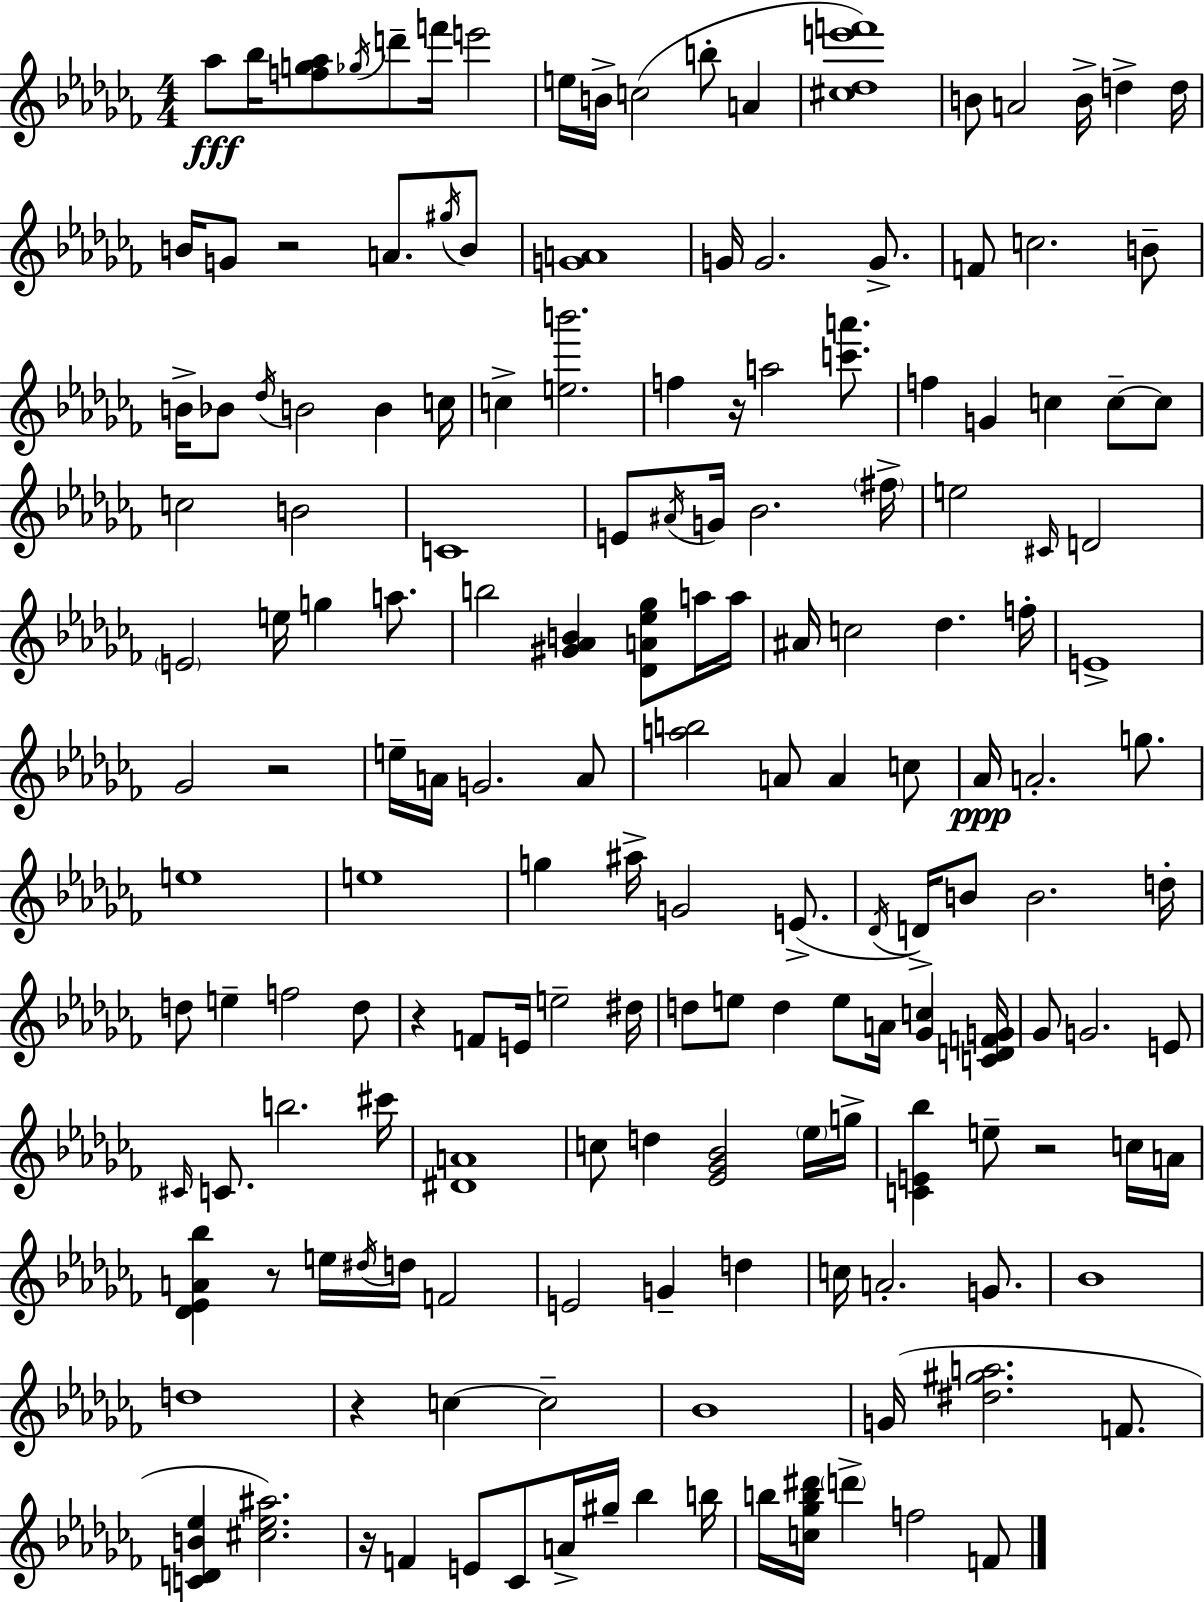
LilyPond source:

{
  \clef treble
  \numericTimeSignature
  \time 4/4
  \key aes \minor
  aes''8\fff bes''16 <f'' g'' aes''>8 \acciaccatura { ges''16 } d'''8-- f'''16 e'''2 | e''16 b'16-> c''2( b''8-. a'4 | <cis'' des'' e''' f'''>1) | b'8 a'2 b'16-> d''4-> d''16 | \break b'16 g'8 r2 a'8. \acciaccatura { gis''16 } b'8 | <g' a'>1 | g'16 g'2. g'8.-> | f'8 c''2. b'8-- | \break b'16-> bes'8 \acciaccatura { des''16 } b'2 b'4 c''16 | c''4-> <e'' b'''>2. | f''4 r16 a''2 <c''' a'''>8. | f''4 g'4 c''4 c''8--~ c''8 | \break c''2 b'2 | c'1 | e'8 \acciaccatura { ais'16 } g'16 bes'2. \parenthesize fis''16-> | e''2 \grace { cis'16 } d'2 | \break \parenthesize e'2 e''16 g''4 a''8. | b''2 <gis' aes' b'>4 <des' a' ees'' ges''>8 a''16 a''16 | ais'16 c''2 des''4. f''16-. | e'1-> | \break ges'2 r2 | e''16-- a'16 g'2. a'8 | <a'' b''>2 a'8 a'4 c''8 | aes'16\ppp a'2.-. g''8. | \break e''1 | e''1 | g''4 ais''16-> g'2 e'8.->( | \acciaccatura { des'16 } d'16->) b'8 b'2. d''16-. | \break d''8 e''4-- f''2 d''8 | r4 f'8 e'16 e''2-- dis''16 | d''8 e''8 d''4 e''8 a'16 <ges' c''>4 <c' d' f' g'>16 | ges'8 g'2. e'8 | \break \grace { cis'16 } c'8. b''2. cis'''16 | <dis' a'>1 | c''8 d''4 <ees' ges' bes'>2 \parenthesize ees''16 g''16-> | <c' e' bes''>4 e''8-- r2 c''16 a'16 | \break <des' ees' a' bes''>4 r8 e''16 \acciaccatura { dis''16 } d''16 f'2 | e'2 g'4-- d''4 | c''16 a'2.-. g'8. | bes'1 | \break d''1 | r4 c''4~ c''2-- | bes'1 | g'16( <dis'' gis'' a''>2. f'8. | \break <c' d' b' ees''>4 <cis'' ees'' ais''>2.) | r16 f'4 e'8 ces'8 a'16-> gis''16-- bes''4 b''16 | b''16 <c'' ges'' b'' dis'''>16 \parenthesize d'''4-> f''2 f'8 | \bar "|."
}